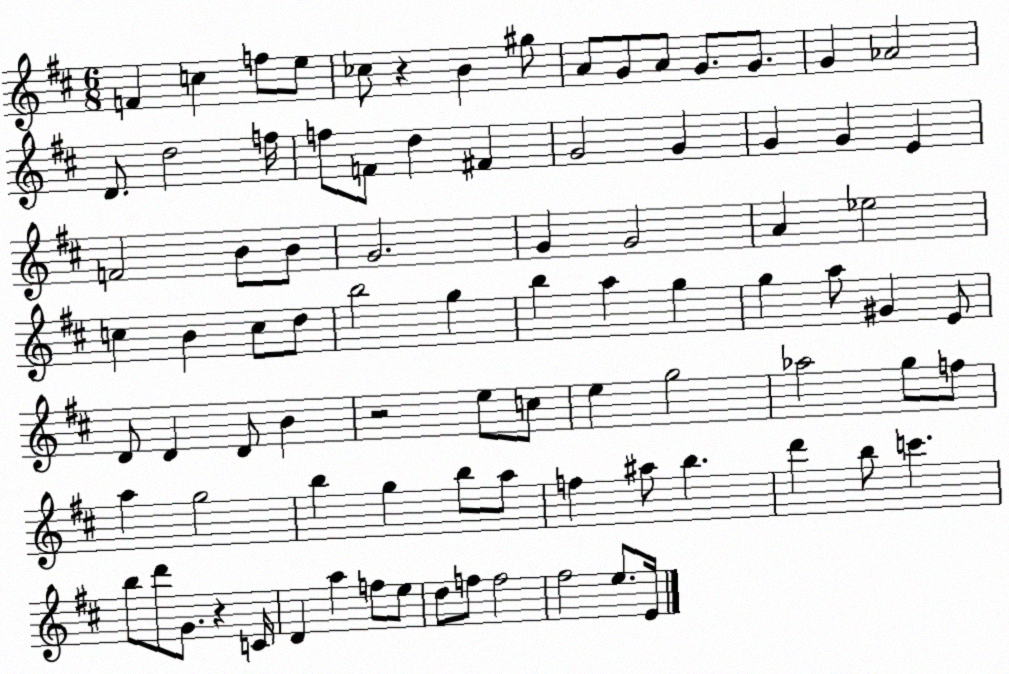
X:1
T:
M:6/8
L:1/8
K:D
=F2 =c2 =f e | _c z2 B2 ^g | A G A G3/2 G3/2 | G2 _A4 |
D3/2 d4 =f/2 | =f =F d2 ^F2 | G4 G2 | G2 G2 E2 |
=F4 B B | G6 | G2 G4 | A2 _e4 |
=c2 B2 =c d | b4 g2 | b2 a2 g2 | g2 a ^G2 E |
D D2 D B2 | z4 e =c | e2 g4 | _a4 g =f |
a2 g4 | b2 g2 b a | =f2 ^a b3 | d'2 b =c'3 |
b d' G3/2 z2 =C/2 | D2 a2 =f e | d =f =f4 | f4 e3/2 E/2 |]